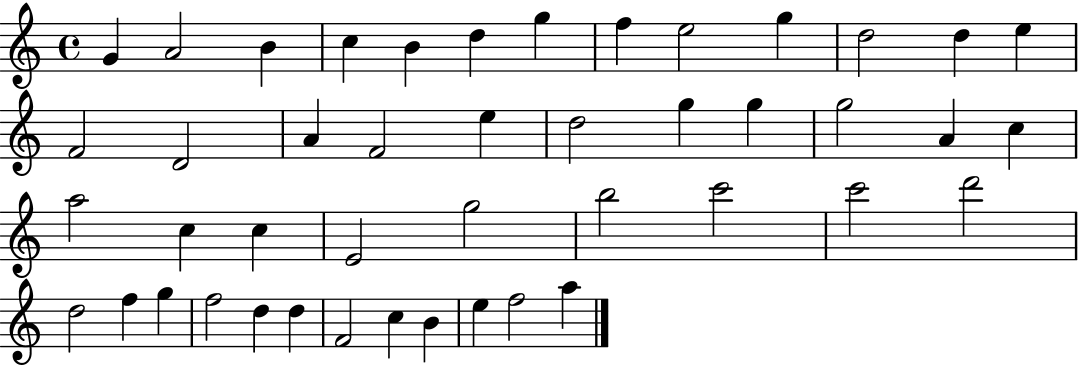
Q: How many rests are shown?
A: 0